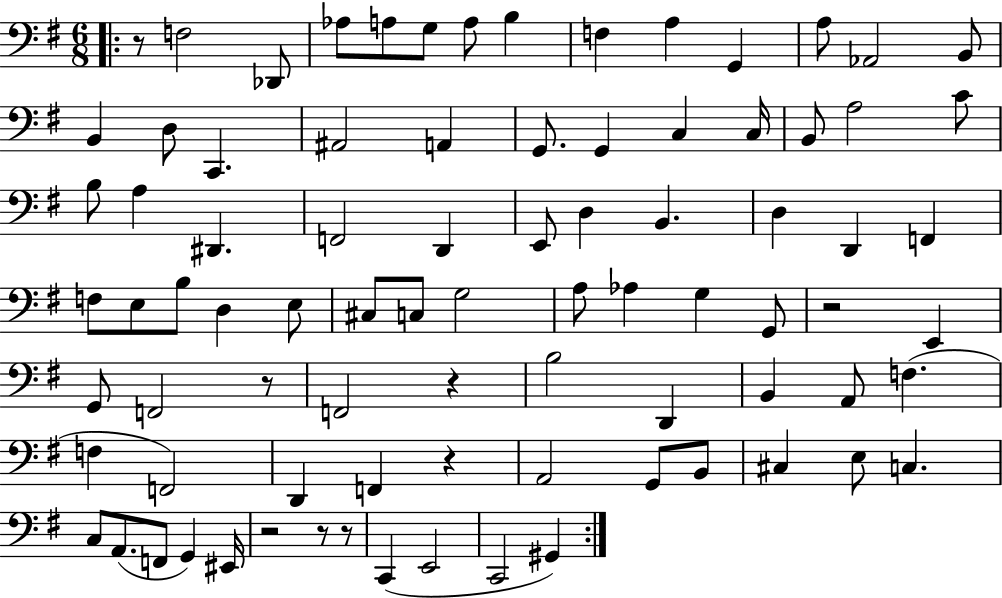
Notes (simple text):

R/e F3/h Db2/e Ab3/e A3/e G3/e A3/e B3/q F3/q A3/q G2/q A3/e Ab2/h B2/e B2/q D3/e C2/q. A#2/h A2/q G2/e. G2/q C3/q C3/s B2/e A3/h C4/e B3/e A3/q D#2/q. F2/h D2/q E2/e D3/q B2/q. D3/q D2/q F2/q F3/e E3/e B3/e D3/q E3/e C#3/e C3/e G3/h A3/e Ab3/q G3/q G2/e R/h E2/q G2/e F2/h R/e F2/h R/q B3/h D2/q B2/q A2/e F3/q. F3/q F2/h D2/q F2/q R/q A2/h G2/e B2/e C#3/q E3/e C3/q. C3/e A2/e. F2/e G2/q E#2/s R/h R/e R/e C2/q E2/h C2/h G#2/q